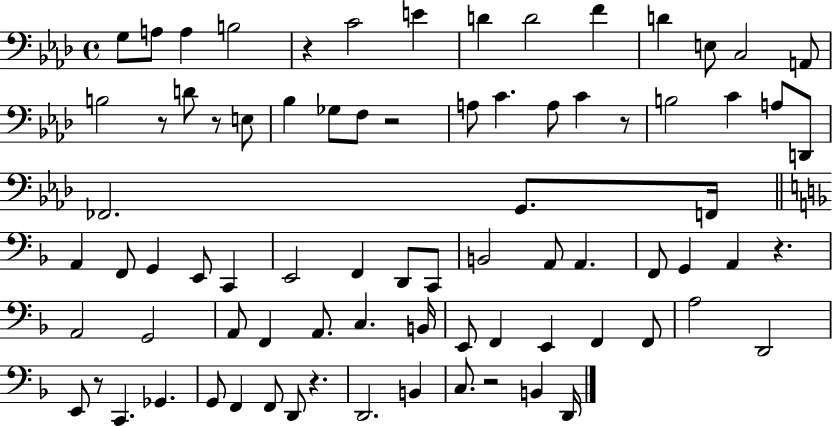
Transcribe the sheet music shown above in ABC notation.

X:1
T:
M:C
L:1/8
K:Ab clef=bass
G, =A, =A,2 =B,4 | z2 C4 =E2 | =D2 =D4 F2 | =D2 =E, C,4 =A,, |
=B,4 z =D z =E, | B,2 _G, F, z4 | =A, C3 =A, C2 z | =B,4 C2 =A, =D,, |
_F,,6 G,,3/2 =F,,/2 ||
K:Dm clef=bass
A,,2 F,, G,,2 E,, C,,2 | E,,4 F,,2 D,, C,, | =B,,4 A,, A,,3 | F,, G,,2 A,,2 z3 |
A,,4 G,,4 | A,, F,,2 A,,3/2 C,3 =B,,/2 | E,, F,,2 E,,2 F,,2 F,, | A,4 D,,4 |
E,, z C,,3 _G,,3 | G,, F,,2 F,, D,, z3 | D,,6 =B,,2 | C,3/2 z4 =B,,2 D,,/2 |]